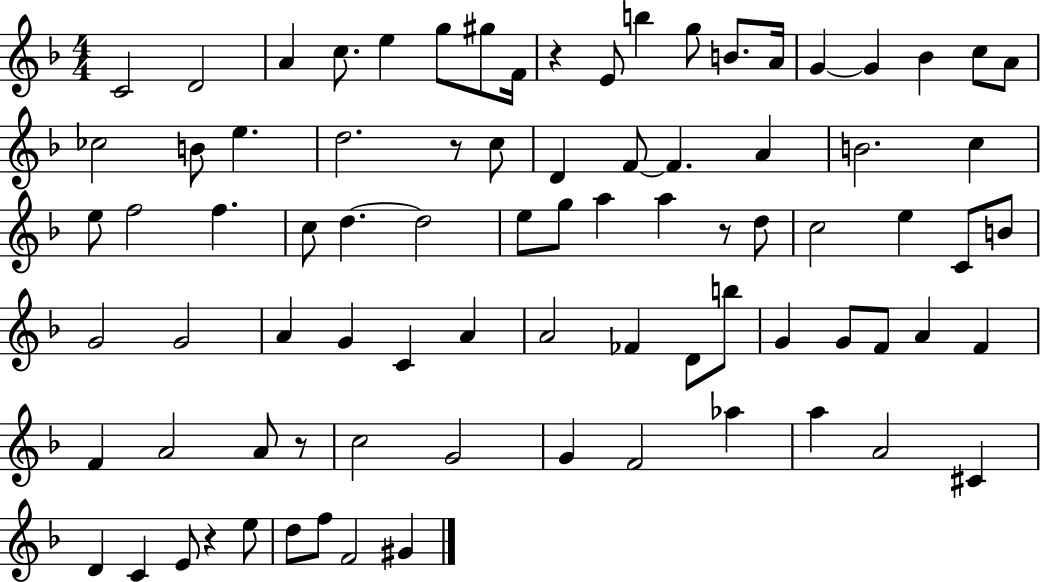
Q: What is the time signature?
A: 4/4